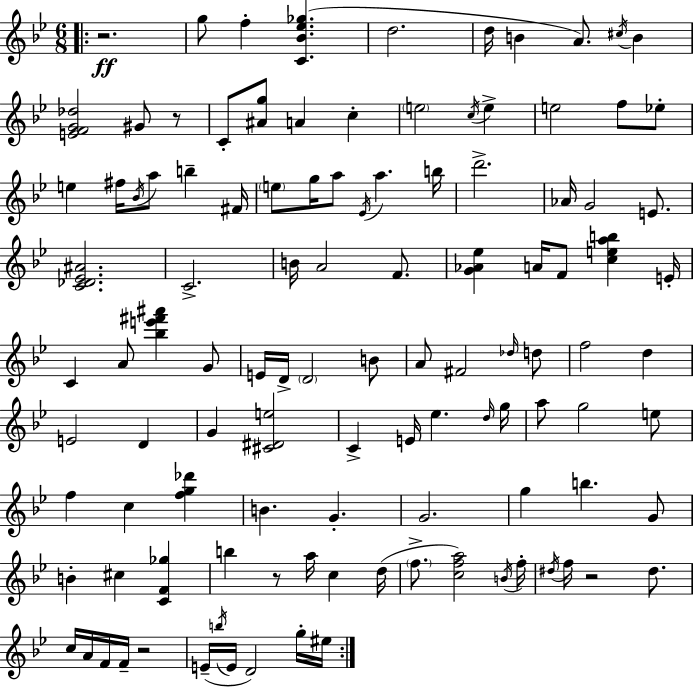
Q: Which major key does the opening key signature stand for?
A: Bb major